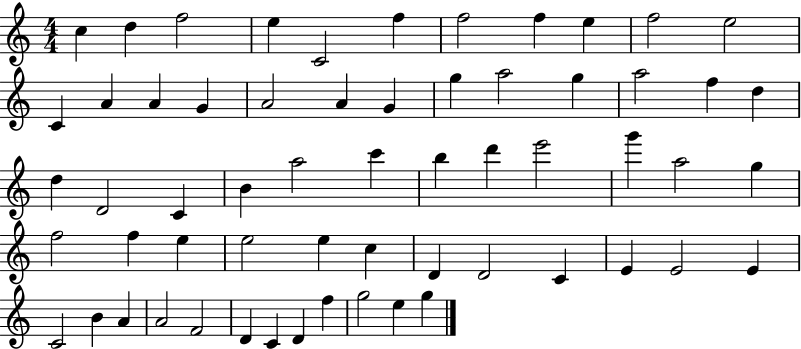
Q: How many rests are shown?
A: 0